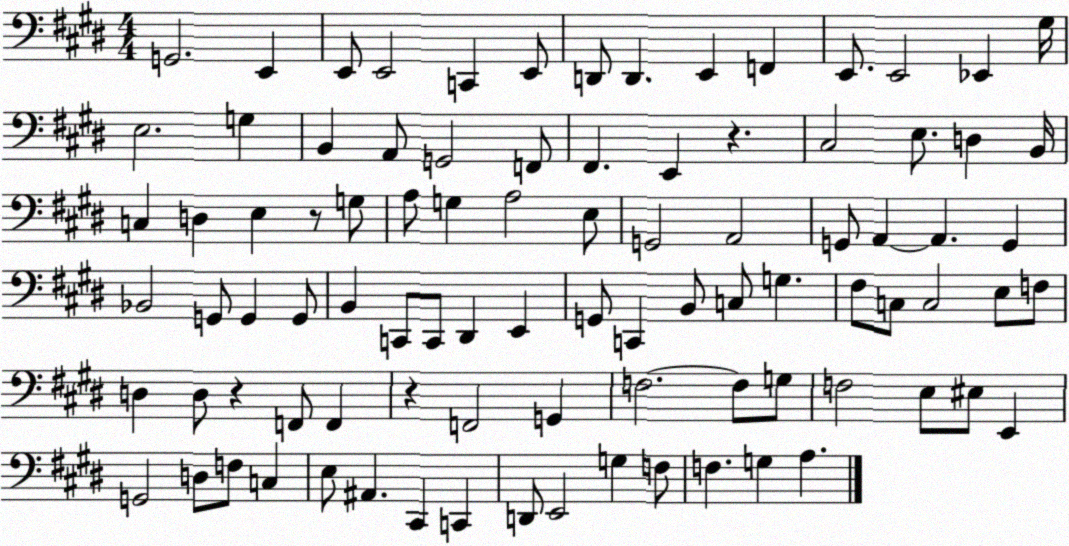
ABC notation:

X:1
T:
M:4/4
L:1/8
K:E clef=bass
=G,,6 E,,2 | E,, E,,4 =C,,2 E,, | =D,, =D,,3 E,,2 =F,,2 | E,,3/2 E,,4 _E,,2 G,/2 |
E,6 =G,2 | B,,2 A,, =G,,4 =F,, | F,,3 E,,2 z3 | C,4 E,3/2 =D,2 B,,/2 |
=C,2 =D,2 E,2 z =G, | A, =G,2 A,4 E, | =G,,4 A,,4 | =G,, A,,2- A,,3 =G,,2 |
_B,,4 =G,, =G,,2 =G,, | B,,2 =C,, =C,, D,,2 E,,2 | =G,, =C,,2 B,, =C, =G,3 | F, =C, =C,4 E, =F, |
=D,2 =D, z2 =F,, =F,,2 | z2 =F,,4 =G,,2 | =F,6- =F, =G, | =F,4 E, ^E, =E,,2 |
=G,,4 =D, =F, =C,2 | E, ^A,,3 C,,2 =C,,2 | =D,, E,,4 =G,2 =F, | =F,3 =G,2 A,3 |]